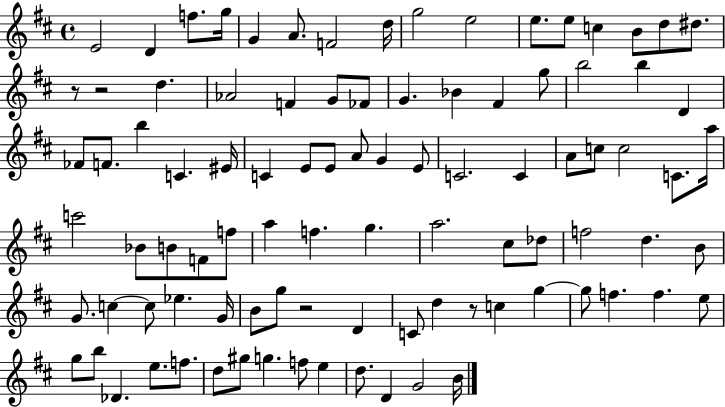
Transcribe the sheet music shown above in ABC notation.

X:1
T:
M:C
L:1/8
K:D
E4 D2 =f3/2 g/2 | G2 A3/2 =F4 d/2 | g4 e4 | e3/2 e =c2 B d ^d3/2 |
z z4 d3 | _A4 =F2 G _F | G3 _B2 F2 g | b4 b2 D2 |
_F =F3/2 b2 =C3 ^E/2 | =C2 E E A G2 E | =C6 =C2 | A =c =c4 =C3/2 a/2 |
=c'4 _B =B =F =f | a2 =f3 g3 | a6 c _d | =f4 d3 B |
G3/2 =c2- =c _e3 G/2 | B g z4 D2 | =C d2 z =c2 g2- | g =f3 =f3 e |
g b _D3 e3/2 =f3/2 | d ^g =g3 =f e2 | d3/2 D2 G4 B/2 |]